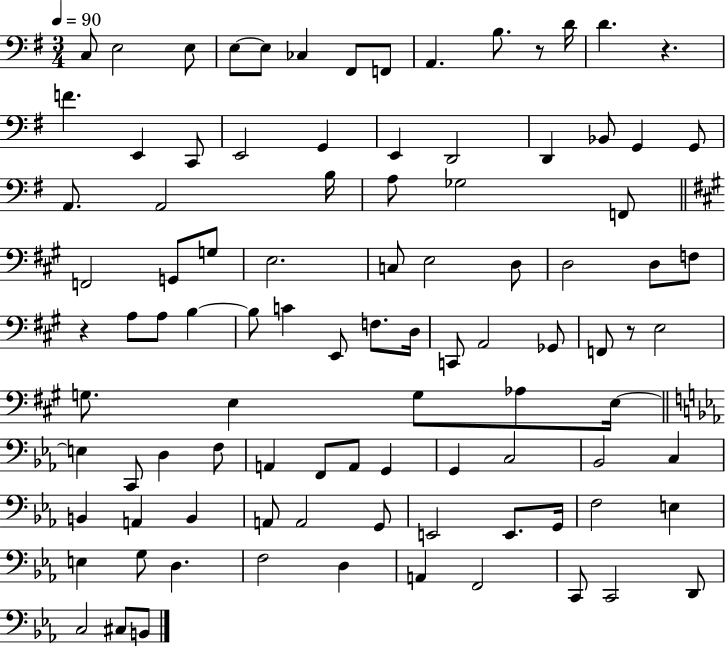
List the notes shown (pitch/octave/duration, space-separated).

C3/e E3/h E3/e E3/e E3/e Cb3/q F#2/e F2/e A2/q. B3/e. R/e D4/s D4/q. R/q. F4/q. E2/q C2/e E2/h G2/q E2/q D2/h D2/q Bb2/e G2/q G2/e A2/e. A2/h B3/s A3/e Gb3/h F2/e F2/h G2/e G3/e E3/h. C3/e E3/h D3/e D3/h D3/e F3/e R/q A3/e A3/e B3/q B3/e C4/q E2/e F3/e. D3/s C2/e A2/h Gb2/e F2/e R/e E3/h G3/e. E3/q G3/e Ab3/e E3/s E3/q C2/e D3/q F3/e A2/q F2/e A2/e G2/q G2/q C3/h Bb2/h C3/q B2/q A2/q B2/q A2/e A2/h G2/e E2/h E2/e. G2/s F3/h E3/q E3/q G3/e D3/q. F3/h D3/q A2/q F2/h C2/e C2/h D2/e C3/h C#3/e B2/e